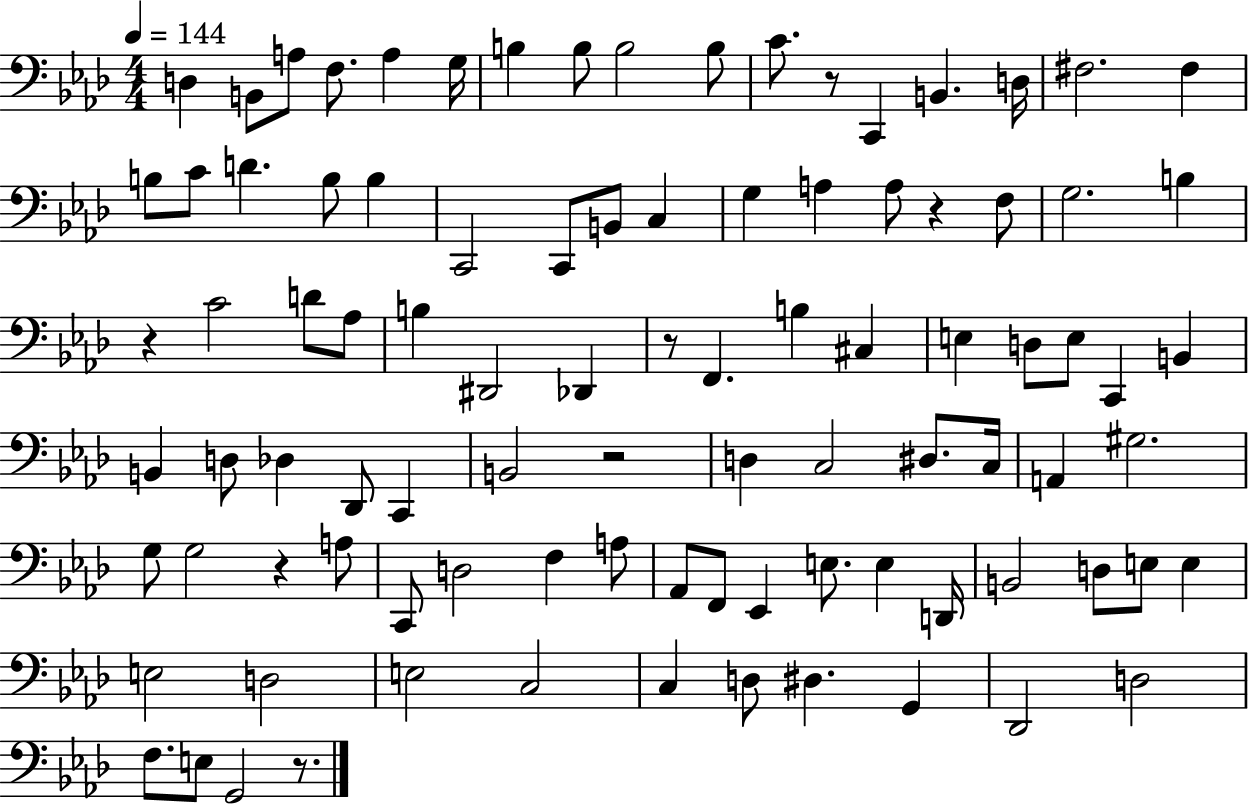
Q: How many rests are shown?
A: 7